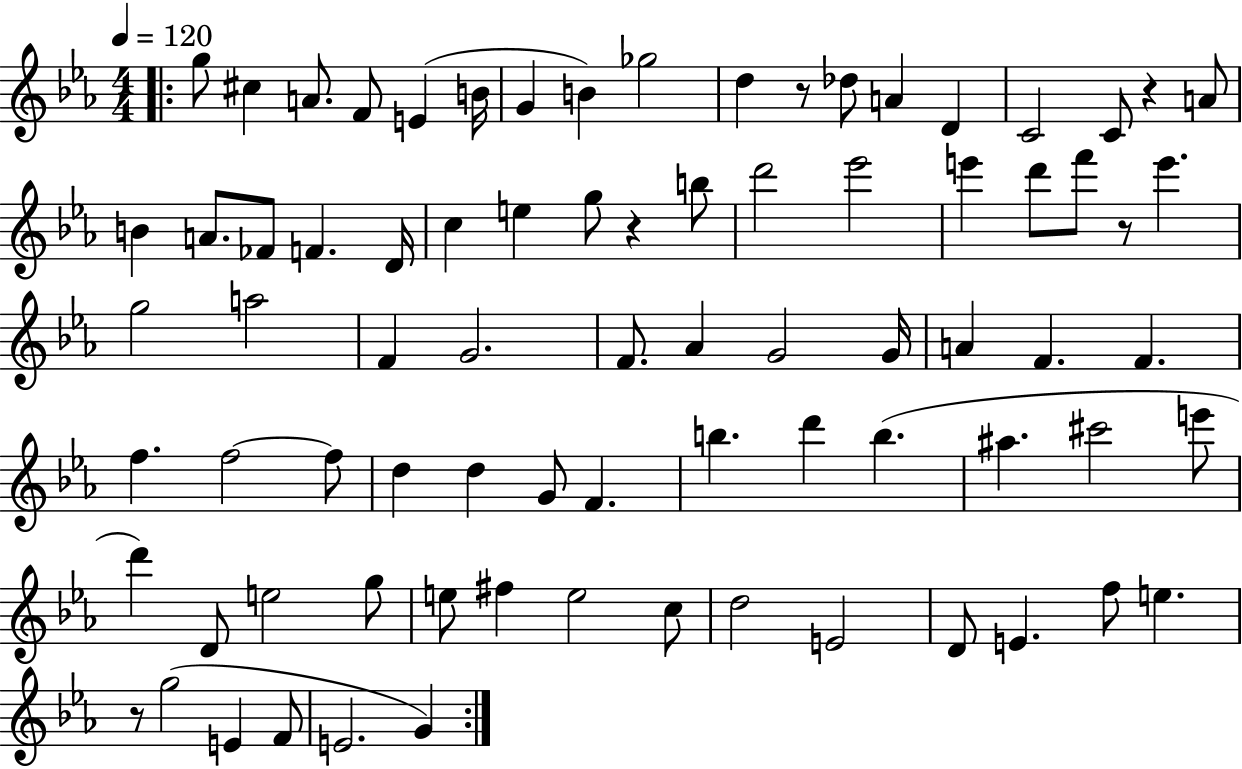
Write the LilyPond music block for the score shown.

{
  \clef treble
  \numericTimeSignature
  \time 4/4
  \key ees \major
  \tempo 4 = 120
  \repeat volta 2 { \bar ".|:" g''8 cis''4 a'8. f'8 e'4( b'16 | g'4 b'4) ges''2 | d''4 r8 des''8 a'4 d'4 | c'2 c'8 r4 a'8 | \break b'4 a'8. fes'8 f'4. d'16 | c''4 e''4 g''8 r4 b''8 | d'''2 ees'''2 | e'''4 d'''8 f'''8 r8 e'''4. | \break g''2 a''2 | f'4 g'2. | f'8. aes'4 g'2 g'16 | a'4 f'4. f'4. | \break f''4. f''2~ f''8 | d''4 d''4 g'8 f'4. | b''4. d'''4 b''4.( | ais''4. cis'''2 e'''8 | \break d'''4) d'8 e''2 g''8 | e''8 fis''4 e''2 c''8 | d''2 e'2 | d'8 e'4. f''8 e''4. | \break r8 g''2( e'4 f'8 | e'2. g'4) | }
}